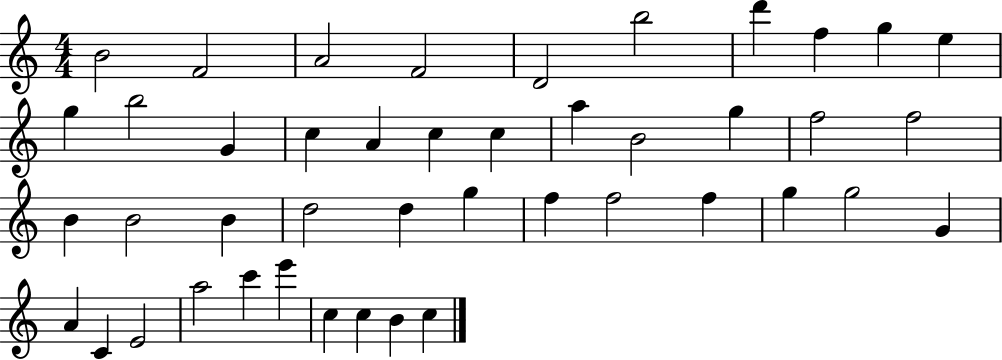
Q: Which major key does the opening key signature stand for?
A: C major